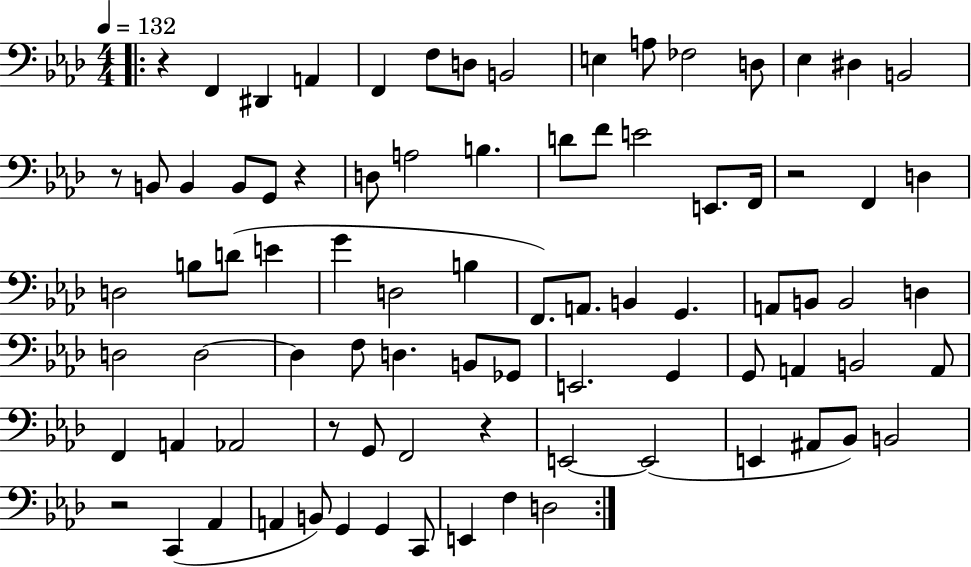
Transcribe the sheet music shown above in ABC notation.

X:1
T:
M:4/4
L:1/8
Q:1/4=132
K:Ab clef=bass
|: z2 F,,2 ^D,,2 =A,,2 | F,,2 F, =D, =B,,4 | =E,2 =A, _F,4 =D, | E,2 ^D,2 =B,,4 |
z =B,, =B,,2 =B,, G,, z2 | =D, =A,4 =B,3 | =D F =E4 =E,,3/2 F,,/2 | z4 F,,2 =D,2 |
=D,4 =B, (=D =E2 | G2 =D,4 =B,2 | F,,3/2) =A,,3/2 =B,,2 G,,3 | =A,, =B,, =B,,4 =D,2 |
=D,4 =D,4- | =D,2 F, =D,3 =B,, _G,, | =E,,6 G,,2 | G,, =A,,2 =B,,4 =A,, |
F,,2 =A,,2 _A,,4 | z G,, F,,4 z2 | =E,,4- (=E,,4 | =E,,2 ^A,, B,,) =B,,4 |
z4 (C,,2 A,,2 | =A,,2 =B,,) G,,2 G,,2 C,, | =E,,2 F,2 =D,4 :|